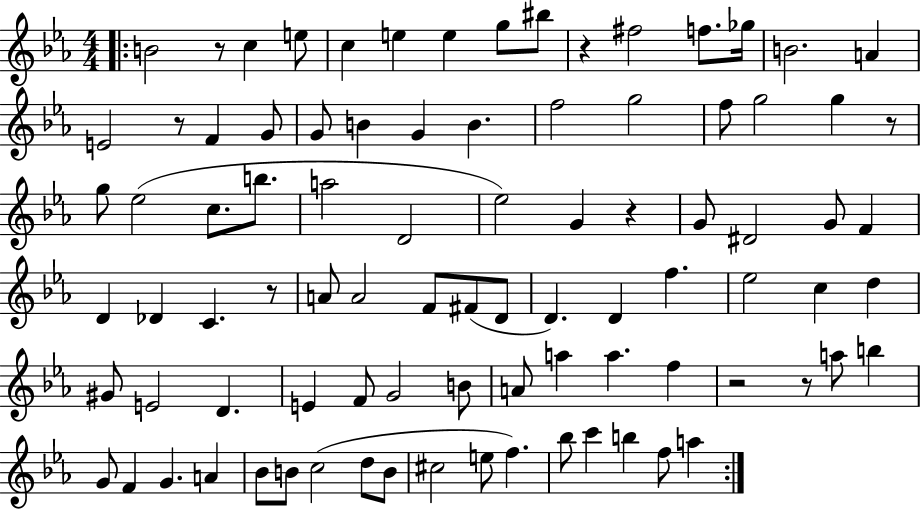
B4/h R/e C5/q E5/e C5/q E5/q E5/q G5/e B#5/e R/q F#5/h F5/e. Gb5/s B4/h. A4/q E4/h R/e F4/q G4/e G4/e B4/q G4/q B4/q. F5/h G5/h F5/e G5/h G5/q R/e G5/e Eb5/h C5/e. B5/e. A5/h D4/h Eb5/h G4/q R/q G4/e D#4/h G4/e F4/q D4/q Db4/q C4/q. R/e A4/e A4/h F4/e F#4/e D4/e D4/q. D4/q F5/q. Eb5/h C5/q D5/q G#4/e E4/h D4/q. E4/q F4/e G4/h B4/e A4/e A5/q A5/q. F5/q R/h R/e A5/e B5/q G4/e F4/q G4/q. A4/q Bb4/e B4/e C5/h D5/e B4/e C#5/h E5/e F5/q. Bb5/e C6/q B5/q F5/e A5/q